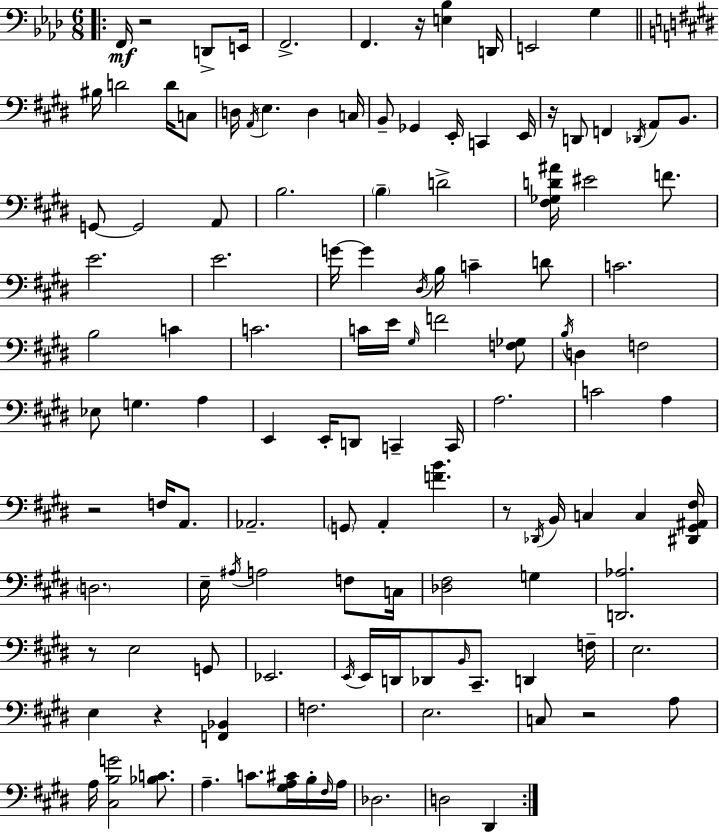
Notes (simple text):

F2/s R/h D2/e E2/s F2/h. F2/q. R/s [E3,Bb3]/q D2/s E2/h G3/q B#3/s D4/h D4/s C3/e D3/s {A2/s} E3/q. D3/q C3/s B2/e Gb2/q E2/s C2/q E2/s R/s D2/e F2/q {Db2/s} A2/e B2/e. G2/e G2/h A2/e B3/h. B3/q D4/h [F#3,Gb3,D4,A#4]/s E#4/h F4/e. E4/h. E4/h. G4/s G4/q {D#3/s} B3/s C4/q D4/e C4/h. B3/h C4/q C4/h. C4/s E4/s {G#3/s} F4/h [F3,Gb3]/e {B3/s} D3/q F3/h Eb3/e G3/q. A3/q E2/q E2/s D2/e C2/q C2/s A3/h. C4/h A3/q R/h F3/s A2/e. Ab2/h. G2/e A2/q [F4,B4]/q. R/e {Db2/s} B2/s C3/q C3/q [D#2,G#2,A#2,F#3]/s D3/h. E3/s {A#3/s} A3/h F3/e C3/s [Db3,F#3]/h G3/q [D2,Ab3]/h. R/e E3/h G2/e Eb2/h. {E2/s} E2/s D2/s Db2/e {B2/s} C#2/e. D2/q F3/s E3/h. E3/q R/q [F2,Bb2]/q F3/h. E3/h. C3/e R/h A3/e A3/s [C#3,B3,G4]/h [Bb3,C4]/e. A3/q. C4/e. [G#3,A3,C#4]/s B3/s {F#3/s} A3/s Db3/h. D3/h D#2/q